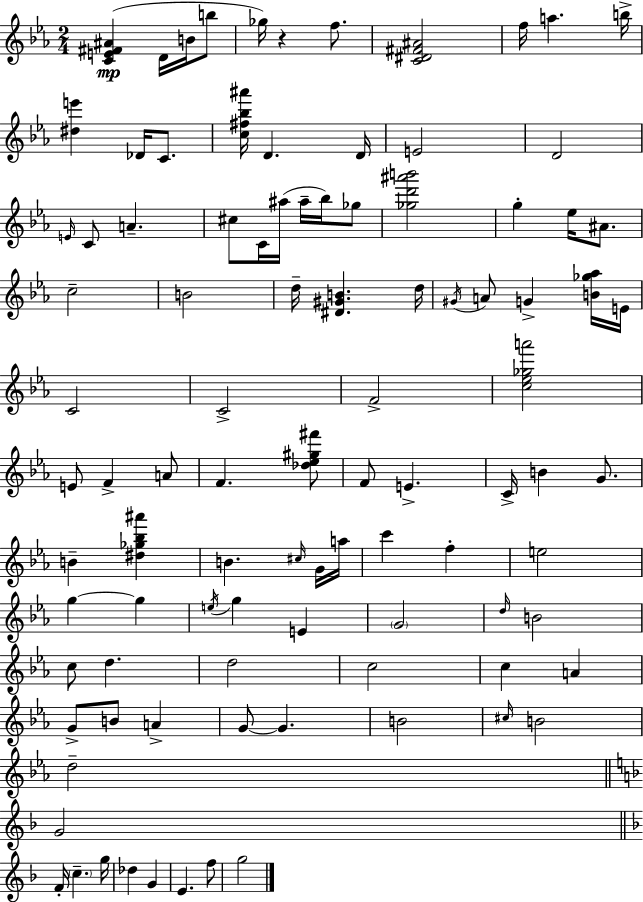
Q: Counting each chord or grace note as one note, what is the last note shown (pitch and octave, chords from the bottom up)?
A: G5